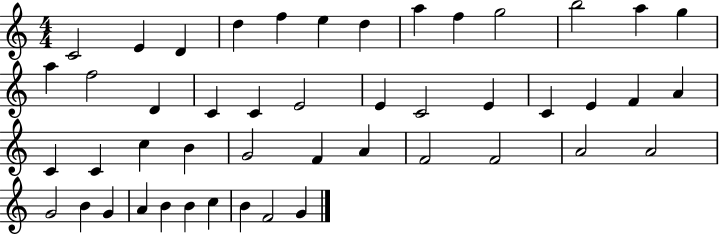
{
  \clef treble
  \numericTimeSignature
  \time 4/4
  \key c \major
  c'2 e'4 d'4 | d''4 f''4 e''4 d''4 | a''4 f''4 g''2 | b''2 a''4 g''4 | \break a''4 f''2 d'4 | c'4 c'4 e'2 | e'4 c'2 e'4 | c'4 e'4 f'4 a'4 | \break c'4 c'4 c''4 b'4 | g'2 f'4 a'4 | f'2 f'2 | a'2 a'2 | \break g'2 b'4 g'4 | a'4 b'4 b'4 c''4 | b'4 f'2 g'4 | \bar "|."
}